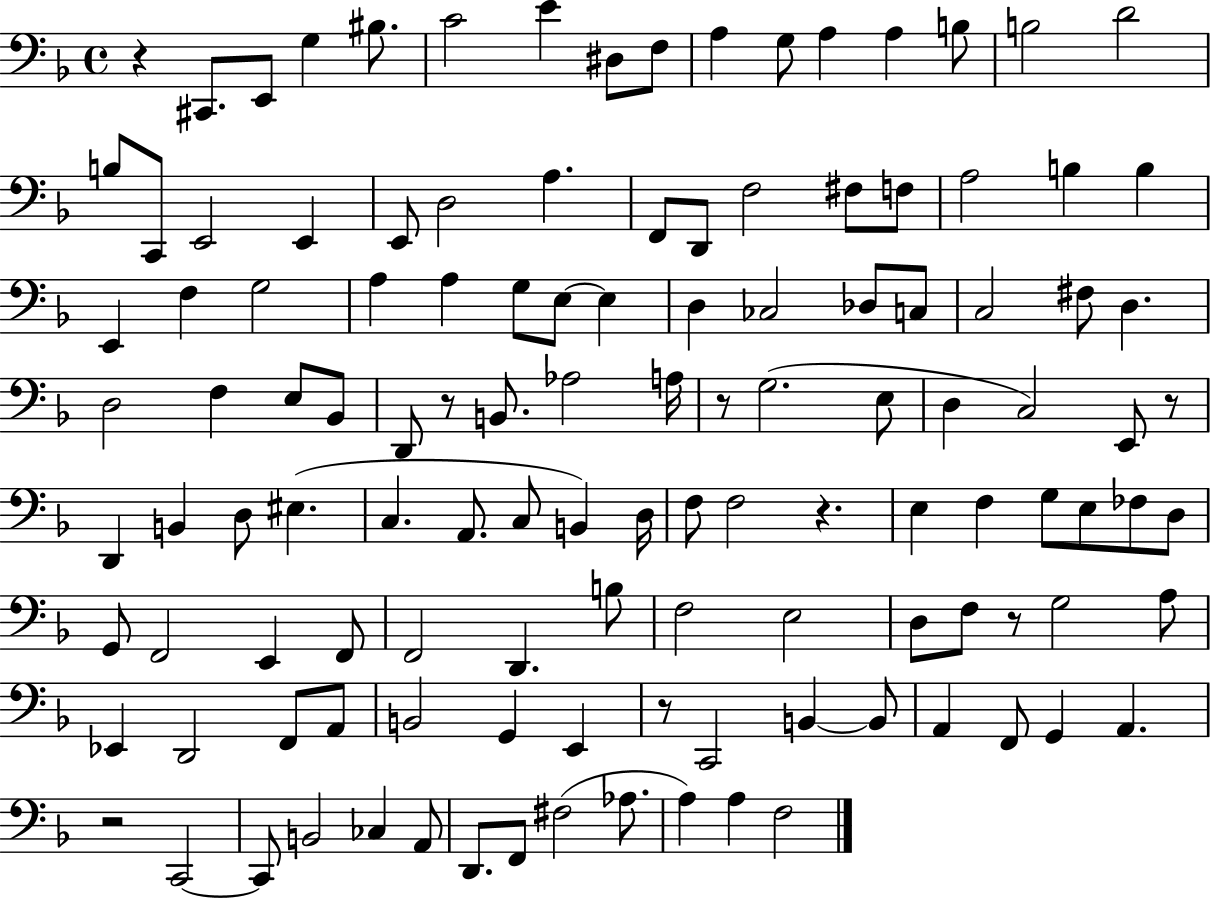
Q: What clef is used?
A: bass